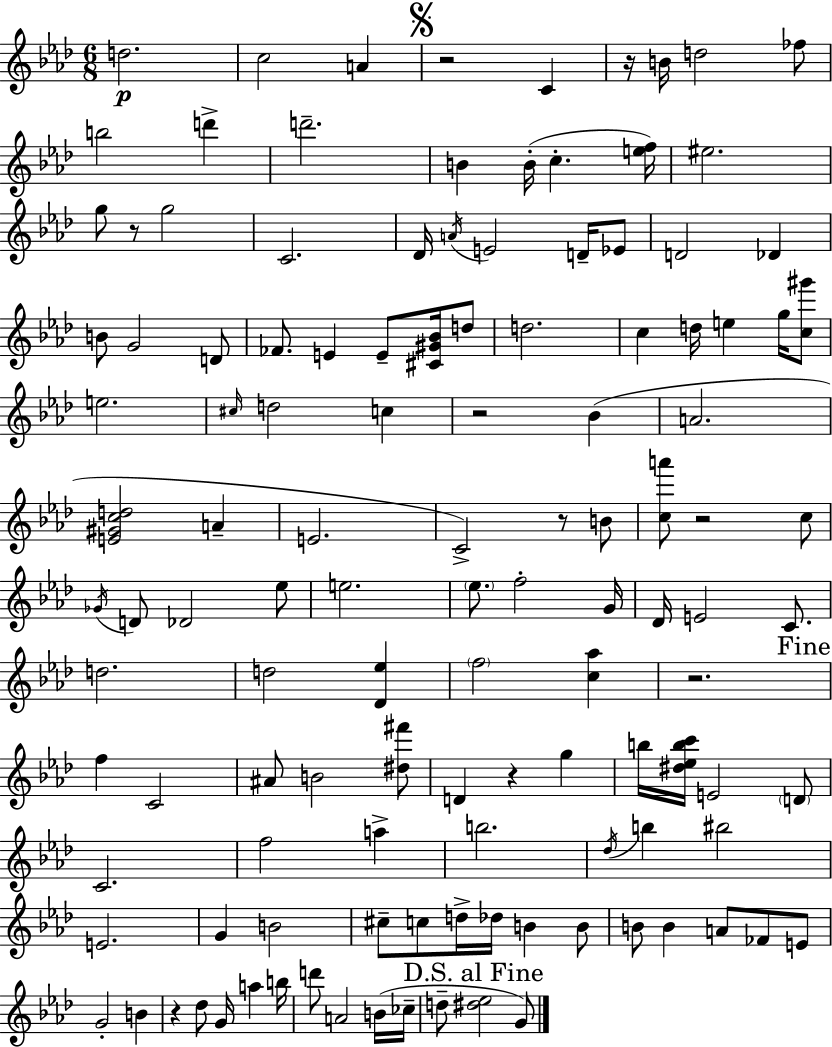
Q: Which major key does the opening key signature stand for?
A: Ab major